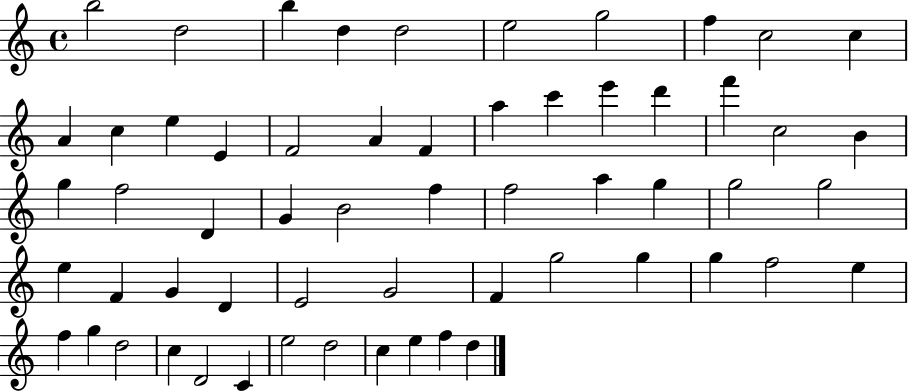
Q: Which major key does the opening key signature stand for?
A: C major